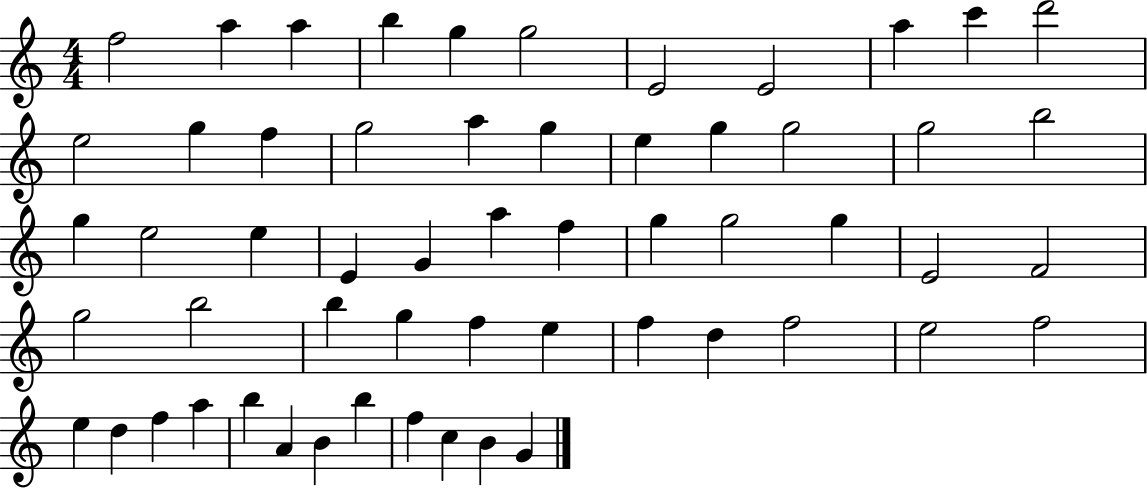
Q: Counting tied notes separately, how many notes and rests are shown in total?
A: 57